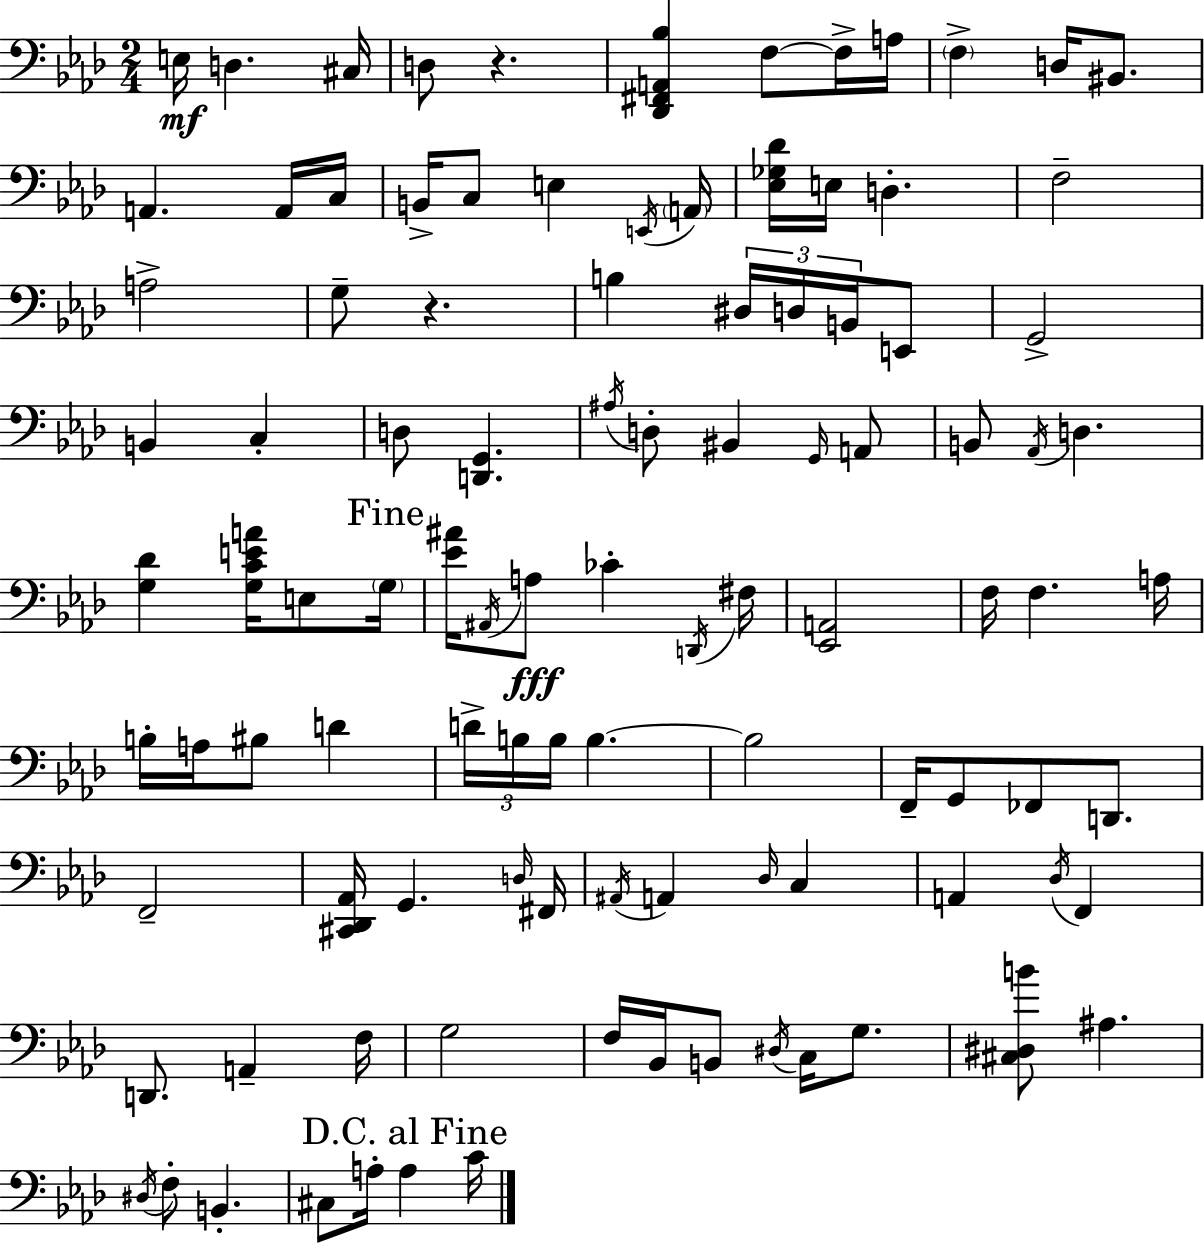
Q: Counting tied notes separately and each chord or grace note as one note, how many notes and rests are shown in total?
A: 103